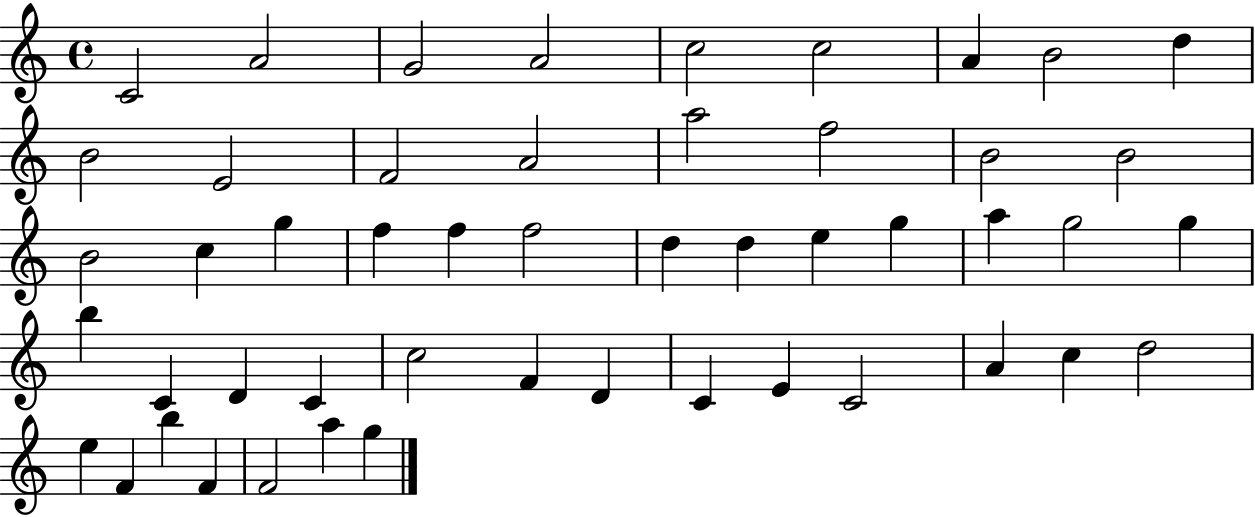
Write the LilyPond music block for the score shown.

{
  \clef treble
  \time 4/4
  \defaultTimeSignature
  \key c \major
  c'2 a'2 | g'2 a'2 | c''2 c''2 | a'4 b'2 d''4 | \break b'2 e'2 | f'2 a'2 | a''2 f''2 | b'2 b'2 | \break b'2 c''4 g''4 | f''4 f''4 f''2 | d''4 d''4 e''4 g''4 | a''4 g''2 g''4 | \break b''4 c'4 d'4 c'4 | c''2 f'4 d'4 | c'4 e'4 c'2 | a'4 c''4 d''2 | \break e''4 f'4 b''4 f'4 | f'2 a''4 g''4 | \bar "|."
}